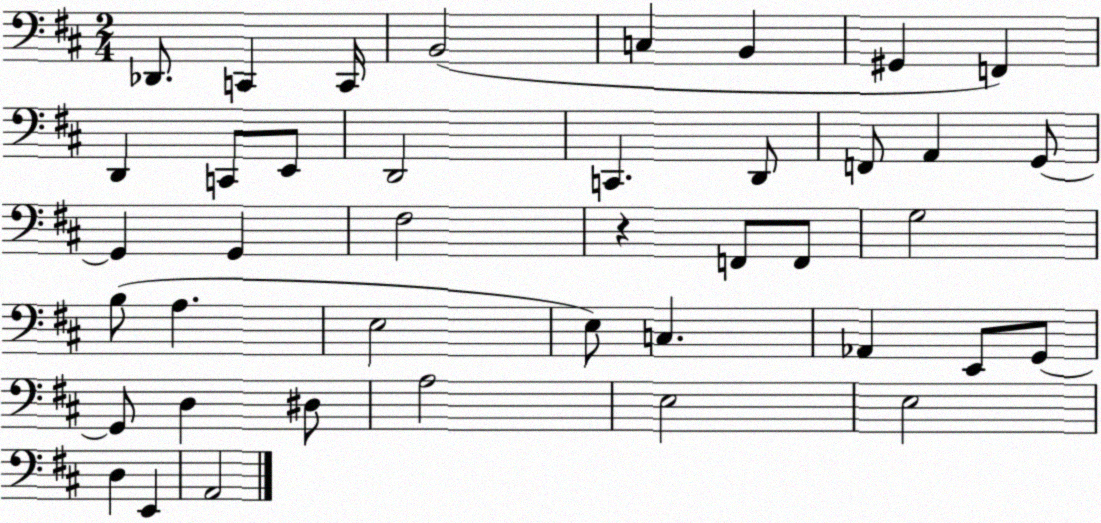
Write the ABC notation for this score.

X:1
T:
M:2/4
L:1/8
K:D clef=bass
_D,,3/2 =C,,2 =C,,/2 | (B,,4 | =C,2 B,,2 | ^G,,2 =F,,2) |
D,,2 =C,, E,, | D,,4 | =C,,3 D,, | =F,, A,,2 G,,- |
G,,2 G,,2 | F,4 | z2 =F,, =F,, | G,4 |
(B, A,3 | E,4 | E,) =C,3 | _A,,2 E,, G,,- |
G,, D,2 ^D, | A,4 | E,4 | E,4 |
D,2 E,,2 | A,,4 |]